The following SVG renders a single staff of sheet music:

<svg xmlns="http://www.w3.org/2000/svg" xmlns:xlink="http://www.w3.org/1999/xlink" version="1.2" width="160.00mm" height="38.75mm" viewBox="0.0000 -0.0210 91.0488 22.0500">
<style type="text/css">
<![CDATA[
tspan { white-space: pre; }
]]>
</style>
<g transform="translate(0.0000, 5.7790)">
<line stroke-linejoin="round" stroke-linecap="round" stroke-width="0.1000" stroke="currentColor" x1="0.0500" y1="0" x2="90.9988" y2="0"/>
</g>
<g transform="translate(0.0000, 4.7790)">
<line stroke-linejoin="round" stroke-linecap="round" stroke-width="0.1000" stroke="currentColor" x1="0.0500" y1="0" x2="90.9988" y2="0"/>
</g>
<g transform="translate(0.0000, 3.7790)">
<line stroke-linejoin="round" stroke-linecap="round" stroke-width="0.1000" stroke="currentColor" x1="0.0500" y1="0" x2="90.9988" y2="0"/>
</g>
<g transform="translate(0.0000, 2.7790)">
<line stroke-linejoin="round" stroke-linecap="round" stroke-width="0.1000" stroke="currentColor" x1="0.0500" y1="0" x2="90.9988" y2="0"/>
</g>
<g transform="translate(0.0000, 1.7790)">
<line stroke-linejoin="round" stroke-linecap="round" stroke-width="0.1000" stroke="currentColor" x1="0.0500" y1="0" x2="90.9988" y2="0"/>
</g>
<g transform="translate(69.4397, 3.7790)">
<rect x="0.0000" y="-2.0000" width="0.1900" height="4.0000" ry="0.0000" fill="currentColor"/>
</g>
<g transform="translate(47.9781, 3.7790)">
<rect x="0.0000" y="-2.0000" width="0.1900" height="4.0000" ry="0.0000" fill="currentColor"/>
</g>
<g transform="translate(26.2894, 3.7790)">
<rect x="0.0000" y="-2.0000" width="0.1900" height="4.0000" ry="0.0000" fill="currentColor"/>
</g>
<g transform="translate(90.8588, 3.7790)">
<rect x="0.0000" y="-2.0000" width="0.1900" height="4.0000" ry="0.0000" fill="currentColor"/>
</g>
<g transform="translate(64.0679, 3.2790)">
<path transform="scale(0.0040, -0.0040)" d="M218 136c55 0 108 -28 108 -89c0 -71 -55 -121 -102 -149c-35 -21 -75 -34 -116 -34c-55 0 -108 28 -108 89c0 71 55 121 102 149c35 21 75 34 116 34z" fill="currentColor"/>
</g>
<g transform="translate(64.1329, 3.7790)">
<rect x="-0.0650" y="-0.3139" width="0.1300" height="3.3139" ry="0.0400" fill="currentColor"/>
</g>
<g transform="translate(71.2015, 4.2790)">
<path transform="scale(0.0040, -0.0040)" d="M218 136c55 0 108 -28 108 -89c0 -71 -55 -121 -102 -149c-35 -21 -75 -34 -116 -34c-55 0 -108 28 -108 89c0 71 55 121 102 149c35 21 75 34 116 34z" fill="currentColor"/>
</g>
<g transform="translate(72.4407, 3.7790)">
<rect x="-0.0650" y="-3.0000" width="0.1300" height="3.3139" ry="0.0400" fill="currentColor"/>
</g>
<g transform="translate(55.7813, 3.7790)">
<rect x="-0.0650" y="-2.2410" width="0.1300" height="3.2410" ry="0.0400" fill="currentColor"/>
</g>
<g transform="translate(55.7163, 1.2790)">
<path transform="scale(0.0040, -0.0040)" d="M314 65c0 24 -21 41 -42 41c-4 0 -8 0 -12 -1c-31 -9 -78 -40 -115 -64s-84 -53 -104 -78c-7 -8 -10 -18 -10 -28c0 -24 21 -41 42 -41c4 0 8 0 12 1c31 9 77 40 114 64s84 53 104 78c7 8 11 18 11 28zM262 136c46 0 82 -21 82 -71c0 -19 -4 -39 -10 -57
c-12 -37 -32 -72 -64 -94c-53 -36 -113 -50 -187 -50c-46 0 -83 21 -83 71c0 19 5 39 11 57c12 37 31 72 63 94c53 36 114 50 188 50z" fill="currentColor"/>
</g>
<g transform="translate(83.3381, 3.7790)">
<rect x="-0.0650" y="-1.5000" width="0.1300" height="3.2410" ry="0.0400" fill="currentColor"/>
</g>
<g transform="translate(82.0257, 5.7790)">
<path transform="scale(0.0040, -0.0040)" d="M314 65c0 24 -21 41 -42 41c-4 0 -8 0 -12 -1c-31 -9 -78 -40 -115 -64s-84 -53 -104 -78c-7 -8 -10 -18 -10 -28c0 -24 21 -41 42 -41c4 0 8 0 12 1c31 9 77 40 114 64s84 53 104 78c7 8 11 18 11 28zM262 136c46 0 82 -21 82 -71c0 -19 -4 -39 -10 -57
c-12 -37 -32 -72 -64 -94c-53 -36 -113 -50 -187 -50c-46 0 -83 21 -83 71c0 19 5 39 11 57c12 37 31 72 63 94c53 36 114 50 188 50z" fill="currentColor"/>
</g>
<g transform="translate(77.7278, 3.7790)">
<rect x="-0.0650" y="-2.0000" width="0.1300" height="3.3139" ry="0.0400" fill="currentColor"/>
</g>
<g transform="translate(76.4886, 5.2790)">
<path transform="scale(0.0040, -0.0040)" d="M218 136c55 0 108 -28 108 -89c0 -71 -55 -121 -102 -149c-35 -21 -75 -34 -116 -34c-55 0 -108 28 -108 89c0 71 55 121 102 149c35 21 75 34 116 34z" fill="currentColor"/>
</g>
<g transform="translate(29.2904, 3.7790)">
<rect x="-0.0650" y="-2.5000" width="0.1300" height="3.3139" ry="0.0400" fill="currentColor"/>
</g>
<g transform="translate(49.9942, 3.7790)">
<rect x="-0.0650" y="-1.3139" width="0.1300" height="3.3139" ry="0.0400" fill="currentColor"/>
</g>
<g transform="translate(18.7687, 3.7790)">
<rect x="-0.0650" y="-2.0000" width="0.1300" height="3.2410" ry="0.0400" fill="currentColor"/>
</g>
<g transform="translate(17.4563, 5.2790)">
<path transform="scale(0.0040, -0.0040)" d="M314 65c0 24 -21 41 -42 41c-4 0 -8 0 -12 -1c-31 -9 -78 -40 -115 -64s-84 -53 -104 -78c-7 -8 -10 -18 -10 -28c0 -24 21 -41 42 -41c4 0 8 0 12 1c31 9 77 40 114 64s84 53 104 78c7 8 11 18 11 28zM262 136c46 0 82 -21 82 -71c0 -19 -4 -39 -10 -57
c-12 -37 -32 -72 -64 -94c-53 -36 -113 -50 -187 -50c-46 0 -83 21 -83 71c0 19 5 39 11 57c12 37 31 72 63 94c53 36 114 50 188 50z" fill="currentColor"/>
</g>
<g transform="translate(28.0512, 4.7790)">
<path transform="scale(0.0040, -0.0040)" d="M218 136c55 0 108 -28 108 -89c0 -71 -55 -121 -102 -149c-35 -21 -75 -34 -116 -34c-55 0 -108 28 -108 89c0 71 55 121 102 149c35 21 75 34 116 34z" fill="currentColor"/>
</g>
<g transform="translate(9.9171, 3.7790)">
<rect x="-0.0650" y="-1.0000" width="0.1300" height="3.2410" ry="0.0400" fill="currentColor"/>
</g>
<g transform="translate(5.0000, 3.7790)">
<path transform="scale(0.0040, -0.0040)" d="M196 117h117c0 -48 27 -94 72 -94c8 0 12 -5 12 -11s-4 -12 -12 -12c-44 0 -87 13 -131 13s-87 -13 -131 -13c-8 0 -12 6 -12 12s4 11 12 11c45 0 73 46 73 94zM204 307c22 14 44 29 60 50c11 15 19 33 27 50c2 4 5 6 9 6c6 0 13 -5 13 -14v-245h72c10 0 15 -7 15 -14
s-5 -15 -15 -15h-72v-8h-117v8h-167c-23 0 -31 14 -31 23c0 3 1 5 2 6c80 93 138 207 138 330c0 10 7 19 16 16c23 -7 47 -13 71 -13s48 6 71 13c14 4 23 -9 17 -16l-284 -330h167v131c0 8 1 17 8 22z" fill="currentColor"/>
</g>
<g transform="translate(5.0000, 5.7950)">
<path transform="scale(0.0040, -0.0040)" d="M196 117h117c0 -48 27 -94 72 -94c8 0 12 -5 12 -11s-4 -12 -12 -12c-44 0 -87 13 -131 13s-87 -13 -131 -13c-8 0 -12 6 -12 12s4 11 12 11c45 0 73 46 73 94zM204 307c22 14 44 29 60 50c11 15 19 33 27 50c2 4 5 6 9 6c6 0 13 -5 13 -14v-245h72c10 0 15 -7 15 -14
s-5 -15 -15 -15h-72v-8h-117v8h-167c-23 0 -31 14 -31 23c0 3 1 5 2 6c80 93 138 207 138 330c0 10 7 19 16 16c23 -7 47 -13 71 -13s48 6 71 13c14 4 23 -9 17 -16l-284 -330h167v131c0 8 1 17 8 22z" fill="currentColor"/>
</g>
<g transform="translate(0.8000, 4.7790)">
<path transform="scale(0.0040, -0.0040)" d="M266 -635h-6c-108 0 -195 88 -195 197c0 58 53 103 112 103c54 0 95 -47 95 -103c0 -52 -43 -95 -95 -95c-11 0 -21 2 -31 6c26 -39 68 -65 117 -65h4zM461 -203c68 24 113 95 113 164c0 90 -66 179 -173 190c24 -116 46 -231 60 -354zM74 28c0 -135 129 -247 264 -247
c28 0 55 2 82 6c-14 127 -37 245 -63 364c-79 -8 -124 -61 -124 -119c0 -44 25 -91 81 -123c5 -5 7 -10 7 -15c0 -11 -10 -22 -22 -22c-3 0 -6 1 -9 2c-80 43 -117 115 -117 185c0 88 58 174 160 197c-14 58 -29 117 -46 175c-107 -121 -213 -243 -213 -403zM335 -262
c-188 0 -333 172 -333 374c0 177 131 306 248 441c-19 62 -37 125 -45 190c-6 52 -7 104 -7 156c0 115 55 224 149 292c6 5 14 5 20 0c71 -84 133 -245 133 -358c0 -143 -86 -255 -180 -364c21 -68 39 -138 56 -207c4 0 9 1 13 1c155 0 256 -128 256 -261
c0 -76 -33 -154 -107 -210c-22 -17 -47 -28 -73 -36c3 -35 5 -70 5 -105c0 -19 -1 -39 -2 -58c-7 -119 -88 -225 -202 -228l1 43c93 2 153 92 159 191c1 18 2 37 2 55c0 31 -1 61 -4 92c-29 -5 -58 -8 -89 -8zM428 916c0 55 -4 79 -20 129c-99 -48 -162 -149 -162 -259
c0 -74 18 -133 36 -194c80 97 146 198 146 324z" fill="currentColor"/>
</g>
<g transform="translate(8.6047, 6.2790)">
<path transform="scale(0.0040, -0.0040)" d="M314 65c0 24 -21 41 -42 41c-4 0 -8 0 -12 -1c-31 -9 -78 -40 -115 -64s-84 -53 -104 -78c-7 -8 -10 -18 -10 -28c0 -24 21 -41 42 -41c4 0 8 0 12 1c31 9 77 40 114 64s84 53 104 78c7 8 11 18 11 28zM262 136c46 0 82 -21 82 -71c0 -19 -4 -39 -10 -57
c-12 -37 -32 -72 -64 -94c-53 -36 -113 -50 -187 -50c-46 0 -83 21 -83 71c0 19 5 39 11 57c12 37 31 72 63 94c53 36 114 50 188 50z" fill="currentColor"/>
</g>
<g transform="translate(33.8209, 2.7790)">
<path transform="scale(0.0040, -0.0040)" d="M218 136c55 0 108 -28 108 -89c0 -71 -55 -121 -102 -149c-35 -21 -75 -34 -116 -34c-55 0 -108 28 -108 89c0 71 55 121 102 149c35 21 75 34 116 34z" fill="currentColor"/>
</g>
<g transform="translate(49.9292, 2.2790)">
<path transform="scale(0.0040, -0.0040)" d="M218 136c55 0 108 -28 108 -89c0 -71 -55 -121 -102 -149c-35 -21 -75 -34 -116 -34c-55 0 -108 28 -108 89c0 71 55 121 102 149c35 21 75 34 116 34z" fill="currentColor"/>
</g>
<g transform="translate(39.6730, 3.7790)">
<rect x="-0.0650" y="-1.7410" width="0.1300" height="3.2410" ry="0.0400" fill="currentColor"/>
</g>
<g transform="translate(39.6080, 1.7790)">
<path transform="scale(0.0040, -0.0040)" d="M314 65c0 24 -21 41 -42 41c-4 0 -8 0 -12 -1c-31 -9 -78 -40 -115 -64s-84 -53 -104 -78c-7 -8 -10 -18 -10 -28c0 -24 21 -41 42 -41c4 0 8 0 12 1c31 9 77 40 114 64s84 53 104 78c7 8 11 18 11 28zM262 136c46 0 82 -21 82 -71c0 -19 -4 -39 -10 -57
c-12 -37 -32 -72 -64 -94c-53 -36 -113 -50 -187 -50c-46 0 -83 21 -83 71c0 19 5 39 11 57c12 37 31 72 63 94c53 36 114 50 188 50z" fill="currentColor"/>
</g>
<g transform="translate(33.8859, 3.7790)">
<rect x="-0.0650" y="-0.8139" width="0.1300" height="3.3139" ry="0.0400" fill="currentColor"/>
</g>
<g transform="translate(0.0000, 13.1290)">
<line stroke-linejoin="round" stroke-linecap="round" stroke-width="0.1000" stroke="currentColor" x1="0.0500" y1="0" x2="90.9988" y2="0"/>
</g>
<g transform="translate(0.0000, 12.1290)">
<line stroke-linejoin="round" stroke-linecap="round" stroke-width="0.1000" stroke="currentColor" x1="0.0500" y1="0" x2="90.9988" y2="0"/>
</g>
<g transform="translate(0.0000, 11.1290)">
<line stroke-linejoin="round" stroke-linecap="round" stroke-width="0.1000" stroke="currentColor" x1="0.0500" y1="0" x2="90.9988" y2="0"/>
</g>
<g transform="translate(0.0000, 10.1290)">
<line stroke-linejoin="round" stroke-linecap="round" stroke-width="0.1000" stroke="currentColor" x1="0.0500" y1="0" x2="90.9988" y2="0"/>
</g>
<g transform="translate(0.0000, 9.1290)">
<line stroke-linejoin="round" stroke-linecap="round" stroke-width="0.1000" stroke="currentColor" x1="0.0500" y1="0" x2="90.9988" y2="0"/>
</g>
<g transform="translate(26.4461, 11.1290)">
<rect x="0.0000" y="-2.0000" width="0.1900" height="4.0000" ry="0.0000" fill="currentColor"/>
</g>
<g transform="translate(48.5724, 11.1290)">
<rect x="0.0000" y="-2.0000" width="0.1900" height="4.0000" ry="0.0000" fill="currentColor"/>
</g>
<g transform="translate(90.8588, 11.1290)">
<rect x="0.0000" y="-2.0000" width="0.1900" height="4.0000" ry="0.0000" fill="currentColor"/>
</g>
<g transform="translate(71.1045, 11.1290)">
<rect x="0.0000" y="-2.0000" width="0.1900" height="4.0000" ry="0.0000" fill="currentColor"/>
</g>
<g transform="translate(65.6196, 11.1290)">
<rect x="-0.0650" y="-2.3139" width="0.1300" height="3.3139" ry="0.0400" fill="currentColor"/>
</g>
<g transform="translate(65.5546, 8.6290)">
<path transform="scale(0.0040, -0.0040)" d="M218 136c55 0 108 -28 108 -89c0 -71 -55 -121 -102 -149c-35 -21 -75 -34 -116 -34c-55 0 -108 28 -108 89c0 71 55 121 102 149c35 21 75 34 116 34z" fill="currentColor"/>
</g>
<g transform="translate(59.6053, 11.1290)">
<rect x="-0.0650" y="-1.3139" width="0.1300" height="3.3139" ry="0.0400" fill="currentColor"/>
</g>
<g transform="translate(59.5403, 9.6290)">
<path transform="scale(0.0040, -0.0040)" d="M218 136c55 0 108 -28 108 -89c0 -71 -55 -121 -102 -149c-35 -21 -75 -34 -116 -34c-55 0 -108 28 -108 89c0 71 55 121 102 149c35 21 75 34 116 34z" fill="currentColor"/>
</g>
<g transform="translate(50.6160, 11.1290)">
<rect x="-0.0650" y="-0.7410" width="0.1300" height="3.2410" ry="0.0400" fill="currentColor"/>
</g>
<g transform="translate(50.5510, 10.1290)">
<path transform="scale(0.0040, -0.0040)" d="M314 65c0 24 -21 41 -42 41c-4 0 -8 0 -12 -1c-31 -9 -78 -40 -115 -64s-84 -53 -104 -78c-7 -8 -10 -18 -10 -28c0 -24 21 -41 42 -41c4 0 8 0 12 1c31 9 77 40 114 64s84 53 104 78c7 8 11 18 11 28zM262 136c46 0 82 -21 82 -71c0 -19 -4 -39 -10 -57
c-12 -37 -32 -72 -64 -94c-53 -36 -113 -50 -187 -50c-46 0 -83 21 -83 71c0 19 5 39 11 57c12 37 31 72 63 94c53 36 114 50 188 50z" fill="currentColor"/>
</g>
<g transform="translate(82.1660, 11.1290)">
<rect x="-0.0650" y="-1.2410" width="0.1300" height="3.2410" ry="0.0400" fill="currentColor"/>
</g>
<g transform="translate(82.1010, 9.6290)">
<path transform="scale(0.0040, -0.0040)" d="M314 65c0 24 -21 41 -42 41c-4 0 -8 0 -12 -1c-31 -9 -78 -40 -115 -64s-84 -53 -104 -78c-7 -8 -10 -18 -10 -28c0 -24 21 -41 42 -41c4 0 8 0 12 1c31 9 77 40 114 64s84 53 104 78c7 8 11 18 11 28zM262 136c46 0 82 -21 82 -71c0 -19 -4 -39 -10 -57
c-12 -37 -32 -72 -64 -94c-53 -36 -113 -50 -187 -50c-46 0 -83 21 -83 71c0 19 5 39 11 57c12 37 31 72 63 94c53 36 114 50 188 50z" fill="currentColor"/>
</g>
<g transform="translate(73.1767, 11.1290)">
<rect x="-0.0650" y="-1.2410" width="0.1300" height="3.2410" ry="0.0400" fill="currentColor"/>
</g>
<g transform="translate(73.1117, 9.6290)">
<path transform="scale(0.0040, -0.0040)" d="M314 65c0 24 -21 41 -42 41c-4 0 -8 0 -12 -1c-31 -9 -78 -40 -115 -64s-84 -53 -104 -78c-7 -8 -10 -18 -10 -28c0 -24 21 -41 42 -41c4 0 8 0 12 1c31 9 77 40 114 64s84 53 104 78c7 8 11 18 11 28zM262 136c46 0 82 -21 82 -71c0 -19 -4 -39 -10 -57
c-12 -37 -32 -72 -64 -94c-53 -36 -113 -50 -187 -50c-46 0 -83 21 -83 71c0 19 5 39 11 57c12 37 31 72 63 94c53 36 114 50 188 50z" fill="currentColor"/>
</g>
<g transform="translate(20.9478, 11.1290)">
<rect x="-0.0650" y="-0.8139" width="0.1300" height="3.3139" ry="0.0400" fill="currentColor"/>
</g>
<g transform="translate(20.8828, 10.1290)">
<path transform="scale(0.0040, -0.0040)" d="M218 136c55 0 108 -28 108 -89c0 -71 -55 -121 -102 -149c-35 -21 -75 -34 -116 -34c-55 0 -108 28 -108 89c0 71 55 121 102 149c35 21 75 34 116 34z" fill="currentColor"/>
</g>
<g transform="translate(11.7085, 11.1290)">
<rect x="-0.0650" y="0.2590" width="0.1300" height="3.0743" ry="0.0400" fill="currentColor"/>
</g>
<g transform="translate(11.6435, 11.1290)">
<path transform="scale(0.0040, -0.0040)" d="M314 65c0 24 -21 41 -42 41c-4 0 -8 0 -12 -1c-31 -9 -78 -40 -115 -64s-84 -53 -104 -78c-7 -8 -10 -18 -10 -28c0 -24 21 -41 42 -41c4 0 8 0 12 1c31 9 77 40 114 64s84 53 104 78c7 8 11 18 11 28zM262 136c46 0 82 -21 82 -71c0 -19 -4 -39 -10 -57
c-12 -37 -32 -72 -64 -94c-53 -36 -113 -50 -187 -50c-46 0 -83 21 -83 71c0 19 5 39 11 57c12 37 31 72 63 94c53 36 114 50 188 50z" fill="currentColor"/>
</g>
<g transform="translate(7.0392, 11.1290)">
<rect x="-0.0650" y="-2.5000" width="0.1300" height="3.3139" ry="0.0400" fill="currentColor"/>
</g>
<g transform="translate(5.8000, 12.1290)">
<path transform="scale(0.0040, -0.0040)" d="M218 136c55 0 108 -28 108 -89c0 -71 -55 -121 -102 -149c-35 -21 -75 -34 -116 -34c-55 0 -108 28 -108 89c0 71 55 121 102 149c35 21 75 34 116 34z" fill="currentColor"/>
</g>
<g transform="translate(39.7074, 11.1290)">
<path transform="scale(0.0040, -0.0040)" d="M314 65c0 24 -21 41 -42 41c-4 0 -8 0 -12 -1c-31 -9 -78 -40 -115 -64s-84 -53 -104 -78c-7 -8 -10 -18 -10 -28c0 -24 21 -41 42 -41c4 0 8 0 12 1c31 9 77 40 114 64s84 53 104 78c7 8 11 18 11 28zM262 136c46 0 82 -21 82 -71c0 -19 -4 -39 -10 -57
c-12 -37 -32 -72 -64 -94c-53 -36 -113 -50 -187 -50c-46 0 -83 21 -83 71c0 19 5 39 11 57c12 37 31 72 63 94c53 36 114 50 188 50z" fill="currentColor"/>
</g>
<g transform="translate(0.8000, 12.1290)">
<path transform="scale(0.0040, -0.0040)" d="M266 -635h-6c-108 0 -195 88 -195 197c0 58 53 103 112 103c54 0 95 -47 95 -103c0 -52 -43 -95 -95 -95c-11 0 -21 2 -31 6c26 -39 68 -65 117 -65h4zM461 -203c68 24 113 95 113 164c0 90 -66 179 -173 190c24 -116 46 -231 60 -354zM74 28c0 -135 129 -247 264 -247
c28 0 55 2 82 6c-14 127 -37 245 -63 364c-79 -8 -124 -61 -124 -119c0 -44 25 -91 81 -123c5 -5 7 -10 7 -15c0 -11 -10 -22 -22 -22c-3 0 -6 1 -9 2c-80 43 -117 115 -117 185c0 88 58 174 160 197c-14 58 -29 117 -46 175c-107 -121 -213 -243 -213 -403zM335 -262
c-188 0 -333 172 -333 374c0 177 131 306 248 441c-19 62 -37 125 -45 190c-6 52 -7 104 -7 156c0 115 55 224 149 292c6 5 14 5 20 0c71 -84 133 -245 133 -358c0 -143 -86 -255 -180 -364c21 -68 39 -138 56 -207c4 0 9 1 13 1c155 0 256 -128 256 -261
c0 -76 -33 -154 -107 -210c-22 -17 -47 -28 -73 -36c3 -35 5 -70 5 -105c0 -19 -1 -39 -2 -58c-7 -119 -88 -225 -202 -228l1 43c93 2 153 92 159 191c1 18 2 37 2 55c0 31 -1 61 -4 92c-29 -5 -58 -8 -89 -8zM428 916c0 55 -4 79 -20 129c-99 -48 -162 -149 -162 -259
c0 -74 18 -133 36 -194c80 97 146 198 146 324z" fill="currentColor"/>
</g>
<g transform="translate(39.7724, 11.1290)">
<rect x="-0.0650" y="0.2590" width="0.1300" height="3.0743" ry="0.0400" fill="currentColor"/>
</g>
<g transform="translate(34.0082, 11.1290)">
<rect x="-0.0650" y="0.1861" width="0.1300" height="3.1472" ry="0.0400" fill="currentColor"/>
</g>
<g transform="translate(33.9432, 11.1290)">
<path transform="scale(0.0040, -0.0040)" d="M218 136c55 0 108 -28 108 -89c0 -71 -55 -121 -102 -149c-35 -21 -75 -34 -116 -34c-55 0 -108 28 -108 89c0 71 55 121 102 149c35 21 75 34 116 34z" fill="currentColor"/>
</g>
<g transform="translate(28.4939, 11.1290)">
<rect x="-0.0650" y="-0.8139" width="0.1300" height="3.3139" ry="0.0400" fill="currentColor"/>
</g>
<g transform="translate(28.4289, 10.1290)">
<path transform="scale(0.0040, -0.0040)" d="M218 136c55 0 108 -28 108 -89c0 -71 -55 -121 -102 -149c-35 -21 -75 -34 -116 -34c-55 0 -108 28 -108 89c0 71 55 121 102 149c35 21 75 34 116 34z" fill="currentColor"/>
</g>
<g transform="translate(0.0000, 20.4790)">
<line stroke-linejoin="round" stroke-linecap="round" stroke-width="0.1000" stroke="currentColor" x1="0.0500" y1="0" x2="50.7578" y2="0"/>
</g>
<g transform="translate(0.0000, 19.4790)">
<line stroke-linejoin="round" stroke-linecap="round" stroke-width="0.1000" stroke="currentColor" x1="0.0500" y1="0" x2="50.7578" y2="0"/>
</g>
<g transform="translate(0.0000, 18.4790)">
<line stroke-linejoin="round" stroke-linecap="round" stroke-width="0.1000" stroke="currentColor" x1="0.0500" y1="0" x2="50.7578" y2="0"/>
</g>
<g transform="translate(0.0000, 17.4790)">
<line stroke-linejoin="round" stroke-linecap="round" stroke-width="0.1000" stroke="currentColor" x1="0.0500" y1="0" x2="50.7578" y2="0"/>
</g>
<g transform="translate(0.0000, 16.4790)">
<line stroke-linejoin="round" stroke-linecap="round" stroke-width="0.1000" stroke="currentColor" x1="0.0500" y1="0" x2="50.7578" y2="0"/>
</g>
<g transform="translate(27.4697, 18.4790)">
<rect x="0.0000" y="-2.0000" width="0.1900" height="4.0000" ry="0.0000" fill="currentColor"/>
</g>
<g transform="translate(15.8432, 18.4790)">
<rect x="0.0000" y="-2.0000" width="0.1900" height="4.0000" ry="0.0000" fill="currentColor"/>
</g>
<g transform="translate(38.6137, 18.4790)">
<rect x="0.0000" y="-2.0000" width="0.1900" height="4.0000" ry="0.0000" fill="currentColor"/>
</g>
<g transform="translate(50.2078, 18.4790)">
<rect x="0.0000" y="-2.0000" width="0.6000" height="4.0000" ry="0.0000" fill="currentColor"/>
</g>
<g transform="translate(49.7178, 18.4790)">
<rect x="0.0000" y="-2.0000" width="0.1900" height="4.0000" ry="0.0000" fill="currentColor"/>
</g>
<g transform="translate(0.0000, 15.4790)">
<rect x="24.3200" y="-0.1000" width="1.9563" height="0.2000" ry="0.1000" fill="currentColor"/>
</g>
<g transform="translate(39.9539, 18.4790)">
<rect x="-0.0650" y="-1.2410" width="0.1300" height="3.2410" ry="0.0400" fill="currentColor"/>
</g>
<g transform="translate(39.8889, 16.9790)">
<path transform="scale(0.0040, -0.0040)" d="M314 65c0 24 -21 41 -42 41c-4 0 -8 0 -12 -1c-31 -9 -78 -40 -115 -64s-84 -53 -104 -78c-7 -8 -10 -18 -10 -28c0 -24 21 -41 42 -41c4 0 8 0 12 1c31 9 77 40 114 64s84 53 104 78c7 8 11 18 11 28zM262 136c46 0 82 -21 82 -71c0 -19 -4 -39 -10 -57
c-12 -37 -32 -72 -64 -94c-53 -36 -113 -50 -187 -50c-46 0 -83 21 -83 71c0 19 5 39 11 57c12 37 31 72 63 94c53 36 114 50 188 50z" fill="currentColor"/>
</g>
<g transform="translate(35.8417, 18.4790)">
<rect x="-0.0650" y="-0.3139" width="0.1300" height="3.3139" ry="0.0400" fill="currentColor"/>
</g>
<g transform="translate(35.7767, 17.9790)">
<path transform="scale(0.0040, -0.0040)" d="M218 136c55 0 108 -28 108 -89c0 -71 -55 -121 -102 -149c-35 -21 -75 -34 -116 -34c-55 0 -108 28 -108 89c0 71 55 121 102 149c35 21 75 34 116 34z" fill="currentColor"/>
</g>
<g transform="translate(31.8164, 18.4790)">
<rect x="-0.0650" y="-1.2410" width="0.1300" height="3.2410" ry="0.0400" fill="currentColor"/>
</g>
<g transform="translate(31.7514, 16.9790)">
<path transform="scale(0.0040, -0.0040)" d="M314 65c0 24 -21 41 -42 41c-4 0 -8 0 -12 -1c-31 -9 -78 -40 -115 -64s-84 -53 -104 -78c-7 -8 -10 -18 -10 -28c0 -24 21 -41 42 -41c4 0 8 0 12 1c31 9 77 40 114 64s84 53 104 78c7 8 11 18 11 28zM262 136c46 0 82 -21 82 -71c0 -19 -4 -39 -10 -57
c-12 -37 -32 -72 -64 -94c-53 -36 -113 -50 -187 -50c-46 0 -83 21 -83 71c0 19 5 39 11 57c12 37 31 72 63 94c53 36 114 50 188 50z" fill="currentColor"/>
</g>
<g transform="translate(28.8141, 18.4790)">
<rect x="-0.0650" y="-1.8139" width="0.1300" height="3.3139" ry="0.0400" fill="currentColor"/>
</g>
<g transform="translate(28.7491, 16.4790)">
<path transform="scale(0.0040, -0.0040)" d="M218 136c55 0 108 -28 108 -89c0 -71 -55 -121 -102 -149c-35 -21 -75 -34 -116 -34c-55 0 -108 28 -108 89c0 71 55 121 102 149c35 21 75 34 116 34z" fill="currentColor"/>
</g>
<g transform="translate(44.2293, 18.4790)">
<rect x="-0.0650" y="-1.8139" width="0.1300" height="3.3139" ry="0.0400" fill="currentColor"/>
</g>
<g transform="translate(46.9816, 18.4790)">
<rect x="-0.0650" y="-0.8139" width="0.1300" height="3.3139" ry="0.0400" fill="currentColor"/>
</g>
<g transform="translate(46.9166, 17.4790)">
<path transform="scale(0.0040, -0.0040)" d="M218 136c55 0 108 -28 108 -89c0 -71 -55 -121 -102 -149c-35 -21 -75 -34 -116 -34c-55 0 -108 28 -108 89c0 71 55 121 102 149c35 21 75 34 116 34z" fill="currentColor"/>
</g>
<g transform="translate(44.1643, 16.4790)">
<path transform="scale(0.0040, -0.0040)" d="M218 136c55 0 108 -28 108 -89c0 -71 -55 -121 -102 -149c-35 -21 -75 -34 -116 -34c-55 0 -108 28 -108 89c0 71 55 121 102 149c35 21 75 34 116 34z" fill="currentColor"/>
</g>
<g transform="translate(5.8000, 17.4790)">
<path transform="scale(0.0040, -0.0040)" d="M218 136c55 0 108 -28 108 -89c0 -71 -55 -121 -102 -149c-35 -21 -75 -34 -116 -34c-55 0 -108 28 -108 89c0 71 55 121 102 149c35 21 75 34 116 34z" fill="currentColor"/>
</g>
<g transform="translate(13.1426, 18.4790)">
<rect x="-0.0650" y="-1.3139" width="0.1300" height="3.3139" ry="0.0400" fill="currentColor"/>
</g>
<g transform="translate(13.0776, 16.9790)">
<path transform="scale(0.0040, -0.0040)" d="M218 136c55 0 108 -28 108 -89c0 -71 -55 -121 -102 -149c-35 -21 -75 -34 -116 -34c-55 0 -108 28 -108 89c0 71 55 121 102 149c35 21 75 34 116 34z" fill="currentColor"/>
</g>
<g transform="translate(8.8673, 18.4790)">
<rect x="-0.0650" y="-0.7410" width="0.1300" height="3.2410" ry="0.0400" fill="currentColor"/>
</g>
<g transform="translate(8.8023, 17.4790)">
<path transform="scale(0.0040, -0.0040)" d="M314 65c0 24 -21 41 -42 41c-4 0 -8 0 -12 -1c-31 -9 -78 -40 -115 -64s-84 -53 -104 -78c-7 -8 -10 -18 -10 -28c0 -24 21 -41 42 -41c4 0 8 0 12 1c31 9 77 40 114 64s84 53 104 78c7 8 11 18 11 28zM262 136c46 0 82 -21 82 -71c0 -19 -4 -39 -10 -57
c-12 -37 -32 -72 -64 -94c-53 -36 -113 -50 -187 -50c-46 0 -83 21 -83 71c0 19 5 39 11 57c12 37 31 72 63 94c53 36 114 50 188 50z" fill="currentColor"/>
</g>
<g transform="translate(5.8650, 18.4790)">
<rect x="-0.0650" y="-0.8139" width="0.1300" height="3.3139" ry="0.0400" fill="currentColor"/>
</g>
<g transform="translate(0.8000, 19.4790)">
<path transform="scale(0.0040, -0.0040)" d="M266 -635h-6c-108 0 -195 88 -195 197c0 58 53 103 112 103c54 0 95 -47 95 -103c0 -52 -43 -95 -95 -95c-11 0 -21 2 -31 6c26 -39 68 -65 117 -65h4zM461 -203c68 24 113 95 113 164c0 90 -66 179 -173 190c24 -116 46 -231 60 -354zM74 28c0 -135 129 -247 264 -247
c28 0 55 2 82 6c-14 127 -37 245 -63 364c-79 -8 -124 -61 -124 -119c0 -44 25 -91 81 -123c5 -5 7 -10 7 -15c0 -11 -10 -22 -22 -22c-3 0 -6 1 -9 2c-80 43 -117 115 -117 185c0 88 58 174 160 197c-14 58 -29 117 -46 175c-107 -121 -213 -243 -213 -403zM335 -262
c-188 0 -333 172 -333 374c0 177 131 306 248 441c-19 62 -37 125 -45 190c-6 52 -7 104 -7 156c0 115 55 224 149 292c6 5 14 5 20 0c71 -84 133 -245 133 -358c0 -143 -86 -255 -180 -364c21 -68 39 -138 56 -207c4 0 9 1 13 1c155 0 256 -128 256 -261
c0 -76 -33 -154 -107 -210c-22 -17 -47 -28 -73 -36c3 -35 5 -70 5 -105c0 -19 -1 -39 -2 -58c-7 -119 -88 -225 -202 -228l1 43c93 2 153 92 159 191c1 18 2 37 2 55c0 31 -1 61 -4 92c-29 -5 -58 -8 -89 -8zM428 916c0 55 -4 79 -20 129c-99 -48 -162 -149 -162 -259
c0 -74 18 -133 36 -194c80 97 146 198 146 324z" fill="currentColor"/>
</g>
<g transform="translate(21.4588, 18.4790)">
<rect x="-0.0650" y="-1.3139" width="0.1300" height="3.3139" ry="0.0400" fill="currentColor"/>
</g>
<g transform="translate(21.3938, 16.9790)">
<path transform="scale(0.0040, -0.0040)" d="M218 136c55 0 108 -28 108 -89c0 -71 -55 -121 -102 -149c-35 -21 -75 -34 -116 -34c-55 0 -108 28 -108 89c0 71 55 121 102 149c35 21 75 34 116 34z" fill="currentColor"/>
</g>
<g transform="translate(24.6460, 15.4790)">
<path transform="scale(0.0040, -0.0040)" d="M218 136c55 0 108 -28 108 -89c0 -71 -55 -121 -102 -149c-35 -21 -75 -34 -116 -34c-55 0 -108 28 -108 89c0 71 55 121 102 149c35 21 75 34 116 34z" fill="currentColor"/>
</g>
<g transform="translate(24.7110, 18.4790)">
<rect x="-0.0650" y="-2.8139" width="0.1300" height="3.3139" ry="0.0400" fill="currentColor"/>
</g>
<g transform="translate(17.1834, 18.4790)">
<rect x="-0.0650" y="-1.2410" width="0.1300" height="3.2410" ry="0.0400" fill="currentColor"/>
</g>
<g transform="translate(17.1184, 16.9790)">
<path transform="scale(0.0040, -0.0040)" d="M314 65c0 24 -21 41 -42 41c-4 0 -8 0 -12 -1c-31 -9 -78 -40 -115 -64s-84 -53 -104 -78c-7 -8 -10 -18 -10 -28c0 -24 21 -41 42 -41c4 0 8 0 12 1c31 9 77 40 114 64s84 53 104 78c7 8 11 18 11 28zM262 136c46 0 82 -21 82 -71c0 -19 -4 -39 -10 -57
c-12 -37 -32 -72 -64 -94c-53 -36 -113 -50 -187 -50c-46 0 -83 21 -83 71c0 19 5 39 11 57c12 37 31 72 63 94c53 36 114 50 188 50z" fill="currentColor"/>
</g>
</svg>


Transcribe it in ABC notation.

X:1
T:
M:4/4
L:1/8
K:C
D4 F4 | G2 d2 f4 | e2 g4 c2 | A2 F2 E4 |
G2 B4 d2 | d2 B2 B4 | d4 e2 g2 | e4 e4 |
d2 d4 e2 | e4 e2 a2 | f2 e4 c2 | e4 f2 d2 |]